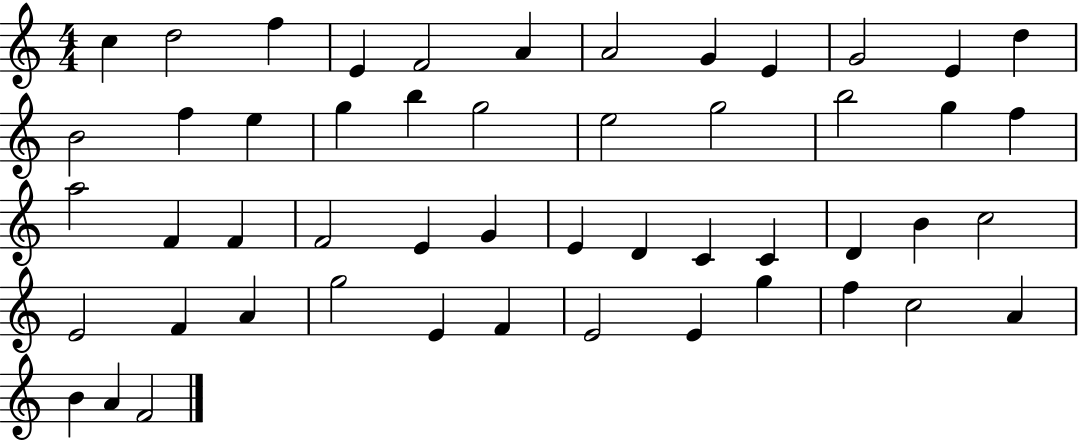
X:1
T:
M:4/4
L:1/8
K:C
c2 d4 f2 | E2 F4 A2 | A4 G2 E2 | G4 E2 d2 |
B4 f2 e2 | g2 b2 g4 | e4 g4 | b4 g2 f2 |
a4 F2 F2 | F4 E2 G2 | E2 D2 C2 C2 | D2 B2 c4 |
E4 F2 A2 | g4 E2 F2 | E4 E2 g2 | f2 c4 A2 |
B2 A2 F4 |]